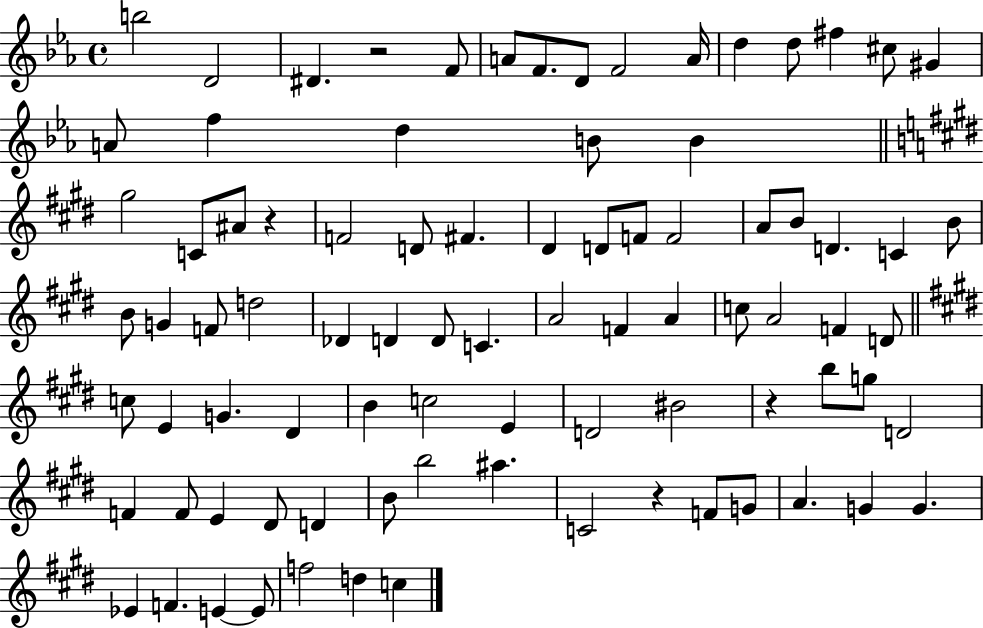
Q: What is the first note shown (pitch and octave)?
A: B5